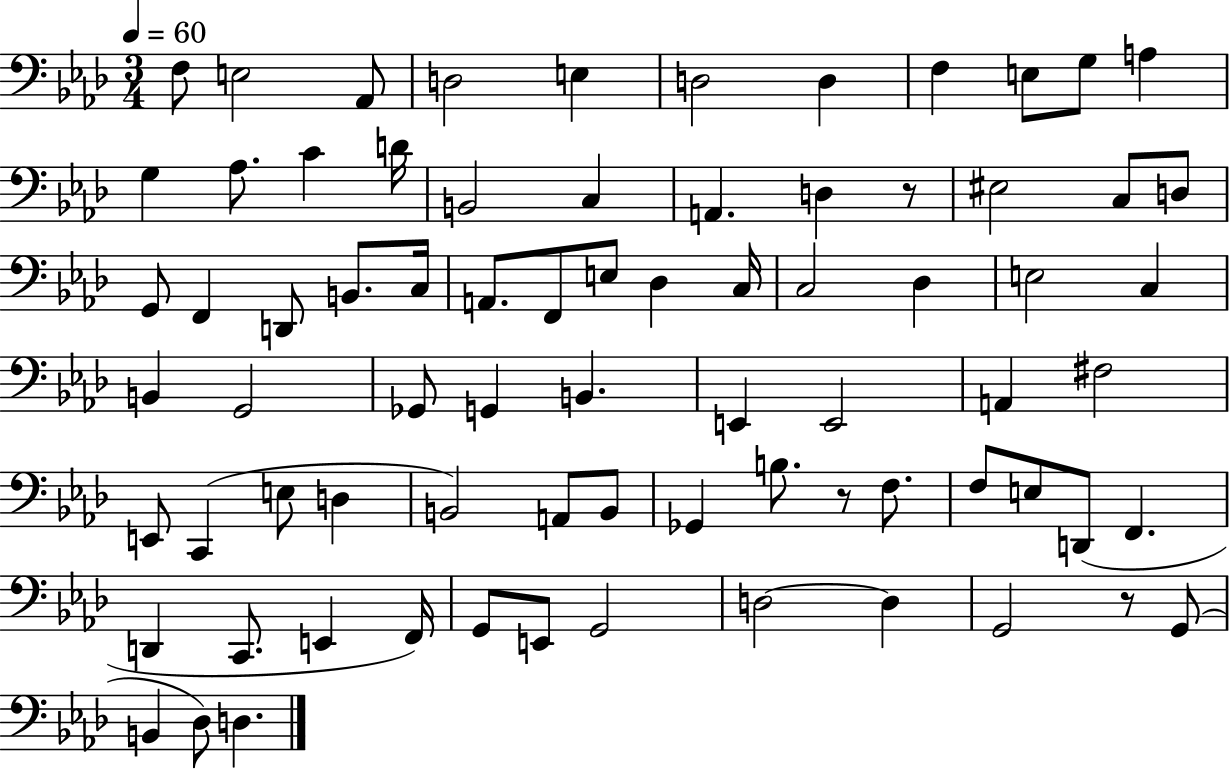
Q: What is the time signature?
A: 3/4